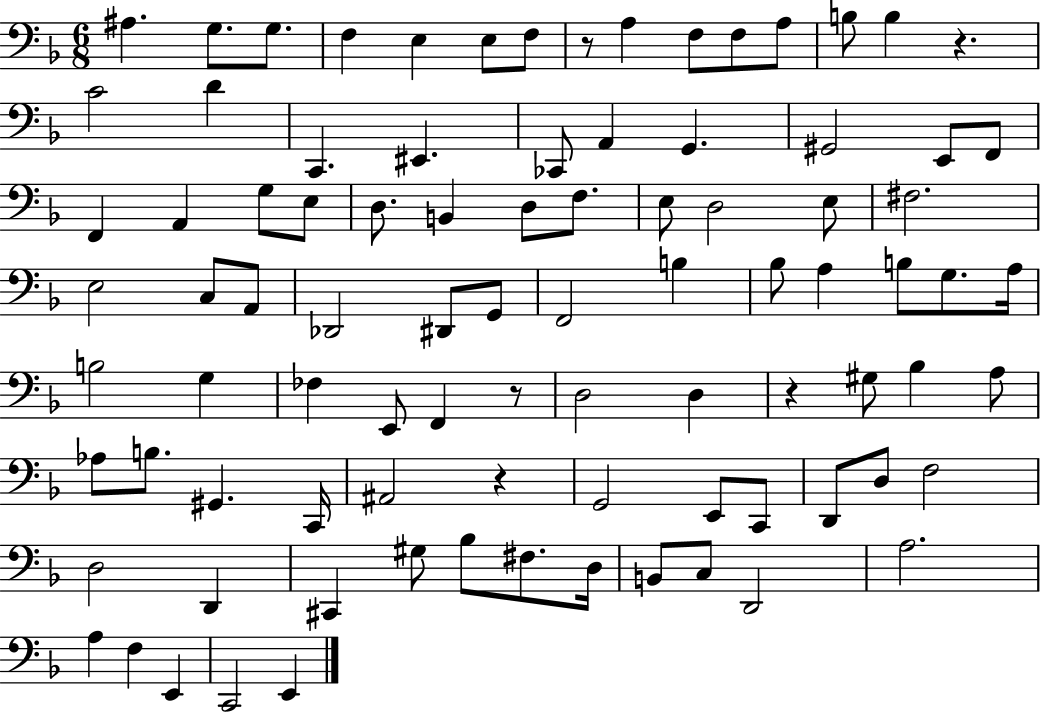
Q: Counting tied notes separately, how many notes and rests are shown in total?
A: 90